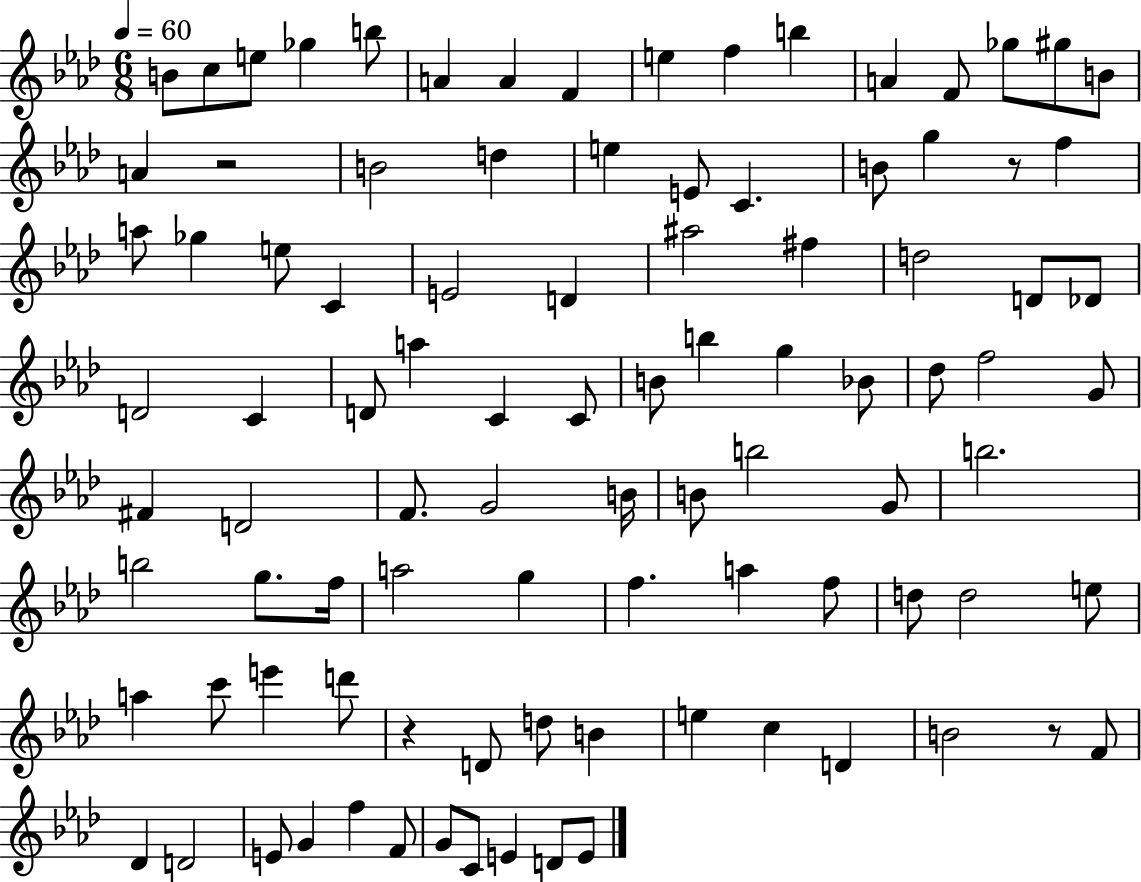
X:1
T:
M:6/8
L:1/8
Q:1/4=60
K:Ab
=B c =e _g2 =b | =A2 =A2 F2 | =e2 f2 =b2 | =A2 F _g ^g =B |
=A2 z4 | =B4 =d2 | =e2 =E C3 | =B g2 z f2 |
=a _g2 =e C2 | =E4 =D2 | ^a4 ^f2 | =d4 =D _D |
=D4 C2 | =D =a2 C2 C | =B =b2 g2 _B | d f4 G |
^F2 =D4 | F3/2 G4 =B/2 | =B =b4 G | =b6 |
=b4 g3/2 f/2 | =a4 g2 | f3 =a2 f | =d =d4 =e |
=a2 c' =e'2 =d' | z2 =D =d =B2 | =e2 c2 =D2 | =B4 z F |
D2 =D4 | =E G2 f2 F | G C =E2 =D =E |]